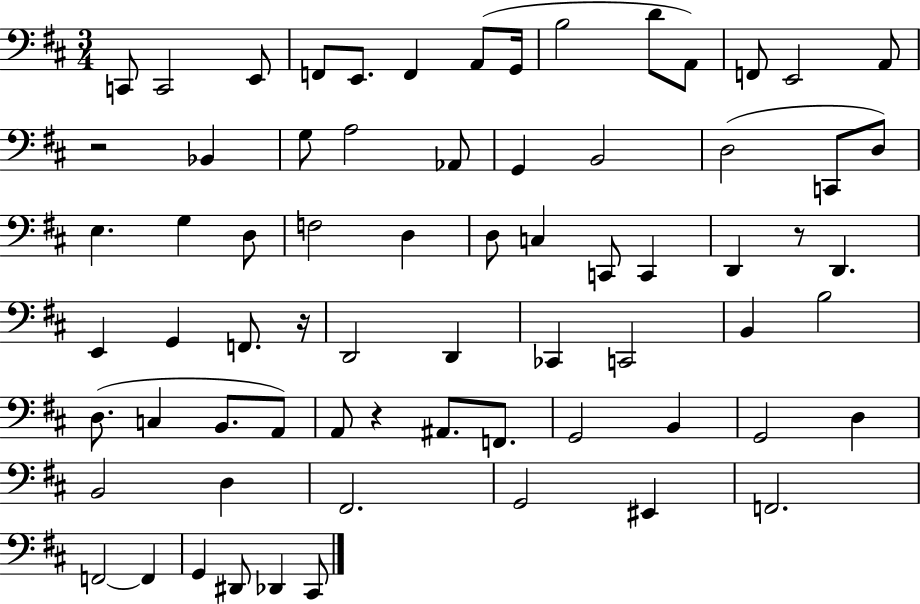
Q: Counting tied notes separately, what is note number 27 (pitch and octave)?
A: F3